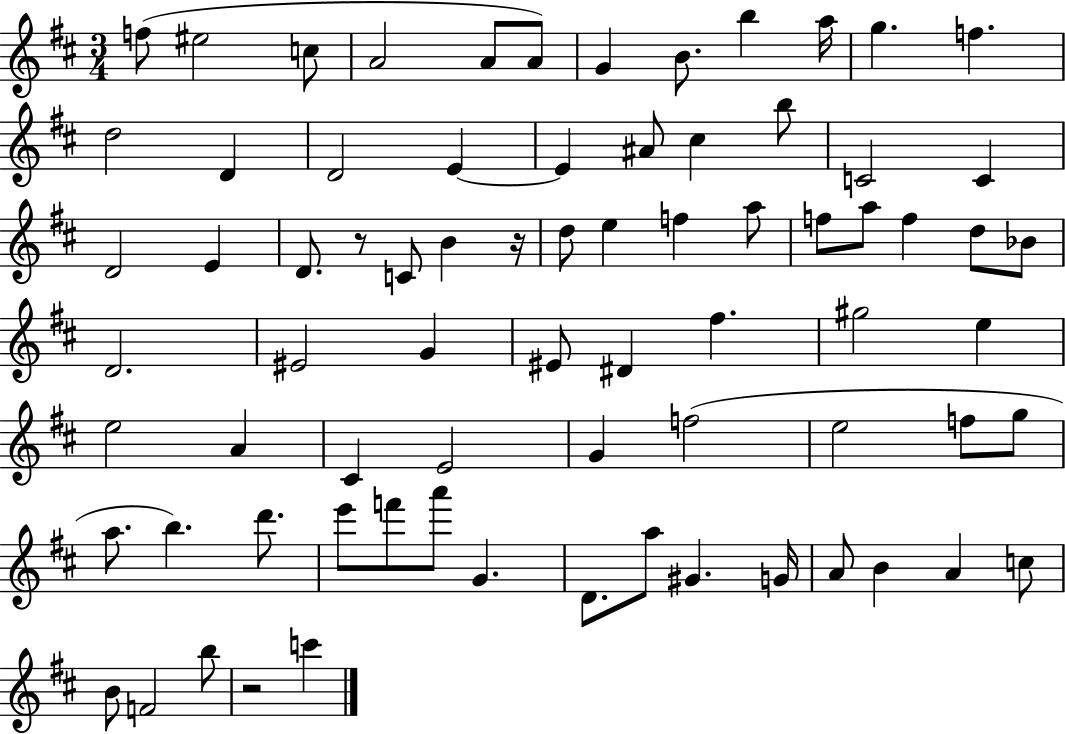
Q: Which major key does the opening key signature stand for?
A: D major